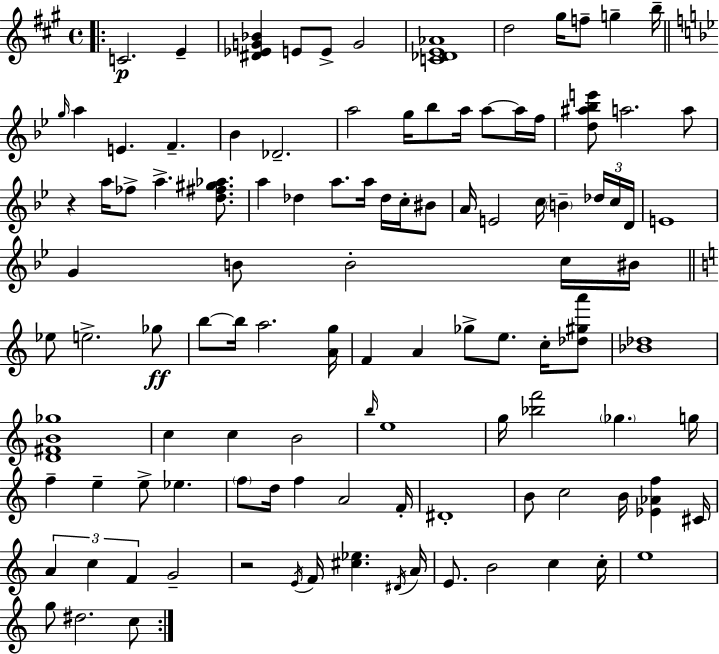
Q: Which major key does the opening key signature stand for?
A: A major